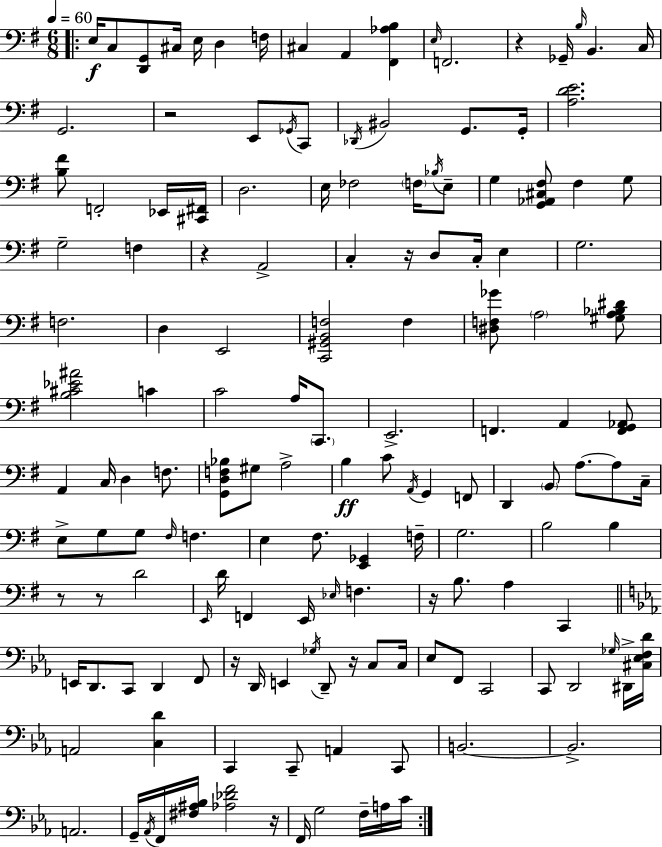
{
  \clef bass
  \numericTimeSignature
  \time 6/8
  \key e \minor
  \tempo 4 = 60
  \repeat volta 2 { \bar ".|:" e16\f c8 <d, g,>8 cis16 e16 d4 f16 | cis4 a,4 <fis, aes b>4 | \grace { e16 } f,2. | r4 ges,16-- \grace { b16 } b,4. c16 | \break g,2. | r2 e,8 \acciaccatura { ges,16 } c,8 | \acciaccatura { des,16 } bis,2 g,8. g,16-. | <a d' e'>2. | \break <b fis'>8 f,2-. ees,16 <cis, fis,>16 | d2. | e16 fes2 \parenthesize f16 \acciaccatura { bes16 } e8-- | g4 <g, aes, cis fis>8 fis4 g8 | \break g2-- f4 | r4 a,2-> | c4-. r16 d8 c16-. e4 | g2. | \break f2. | d4 e,2 | <c, gis, b, f>2 f4 | <dis f ges'>8 \parenthesize a2 <gis a bes dis'>8 | \break <b cis' ees' ais'>2 c'4 | c'2 a16 \parenthesize c,8. | e,2.-> | f,4. a,4 <f, g, aes,>8 | \break a,4 c16 d4 f8. | <g, d f bes>8 gis8 a2-> | b4\ff c'8 \acciaccatura { a,16 } g,4 f,8 | d,4 \parenthesize b,8 a8.~ a8 c16-- | \break e8-> g8 g8 \grace { fis16 } f4. | e4 fis8. <e, ges,>4 f16-- | g2. | b2 b4 | \break r8 r8 d'2 | \grace { e,16 } d'16 f,4 e,16 \grace { ees16 } f4. | r16 b8. a4 c,4 | \bar "||" \break \key ees \major e,16 d,8. c,8 d,4 f,8 | r16 d,16 e,4 \acciaccatura { ges16 } d,8-- r16 c8 c16 | ees8 f,8 c,2 | c,8 d,2 \grace { ges16 } dis,16-> <cis ees f d'>16 | \break a,2 <c d'>4 | c,4 c,8-- a,4 c,8 | b,2.~ | b,2.-> | \break a,2. | g,16-- \acciaccatura { aes,16 } f,16 <fis ais bes>16 <aes des' f'>2 r16 | f,16 g2 f16-- a16 c'16 | }
}